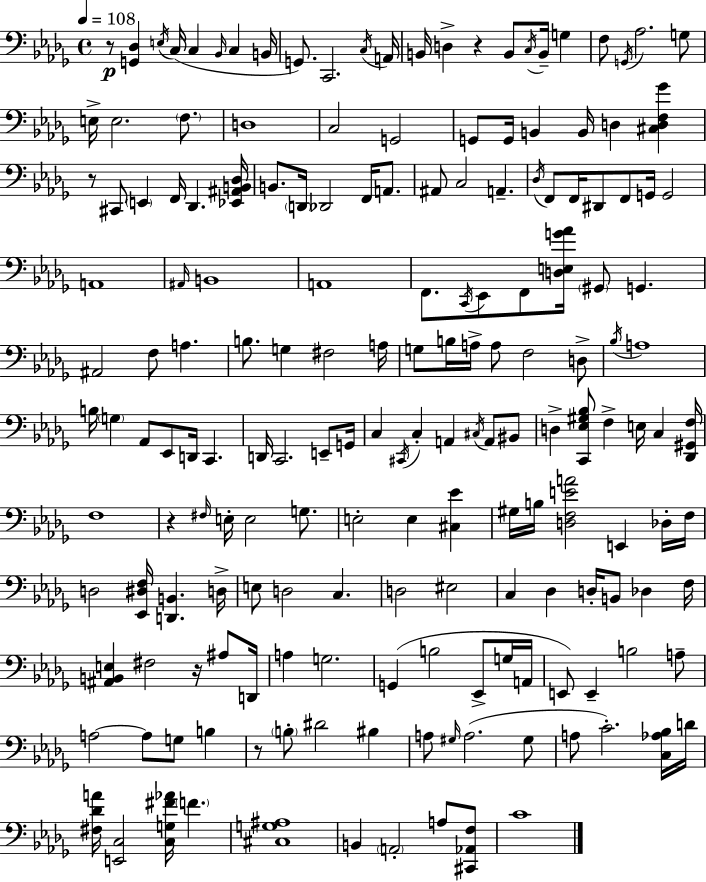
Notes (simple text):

R/e [G2,Db3]/q {E3/s} C3/s C3/q {Bb2/s} C3/q B2/s G2/e. C2/h. {C3/s} A2/s B2/s D3/q R/q B2/e {C3/s} B2/s G3/q F3/e {G2/s} Ab3/h. G3/e E3/s E3/h. F3/e. D3/w C3/h G2/h G2/e G2/s B2/q B2/s D3/q [C#3,D3,F3,Gb4]/q R/e C#2/e E2/q F2/s Db2/q. [Eb2,A#2,B2,Db3]/s B2/e. D2/s Db2/h F2/s A2/e. A#2/e C3/h A2/q. {Db3/s} F2/e F2/s D#2/e F2/e G2/s G2/h A2/w {A#2/s} B2/w A2/w F2/e. {C2/s} Eb2/e F2/e [D3,E3,G4,Ab4]/s G#2/e G2/q. A#2/h F3/e A3/q. B3/e. G3/q F#3/h A3/s G3/e B3/s A3/s A3/e F3/h D3/e {Bb3/s} A3/w B3/s G3/q Ab2/e Eb2/e D2/s C2/q. D2/s C2/h. E2/e G2/s C3/q {C#2/s} C3/q A2/q {C#3/s} A2/e B#2/e D3/q [C2,Eb3,G#3,Bb3]/e F3/q E3/s C3/q [Db2,G#2,F3]/s F3/w R/q {F#3/s} E3/s E3/h G3/e. E3/h E3/q [C#3,Eb4]/q G#3/s B3/s [D3,F3,E4,A4]/h E2/q Db3/s F3/s D3/h [Eb2,D#3,F3]/s [D2,B2]/q. D3/s E3/e D3/h C3/q. D3/h E#3/h C3/q Db3/q D3/s B2/e Db3/q F3/s [A#2,B2,E3]/q F#3/h R/s A#3/e D2/s A3/q G3/h. G2/q B3/h Eb2/e G3/s A2/s E2/e E2/q B3/h A3/e A3/h A3/e G3/e B3/q R/e B3/e D#4/h B#3/q A3/e {G#3/s} A3/h. G#3/e A3/e C4/h. [C3,Ab3,Bb3]/s D4/s [F#3,Db4,A4]/s [E2,C3]/h [C3,G3,F#4,Ab4]/s F4/q. [C#3,G3,A#3]/w B2/q A2/h A3/e [C#2,Ab2,F3]/e C4/w